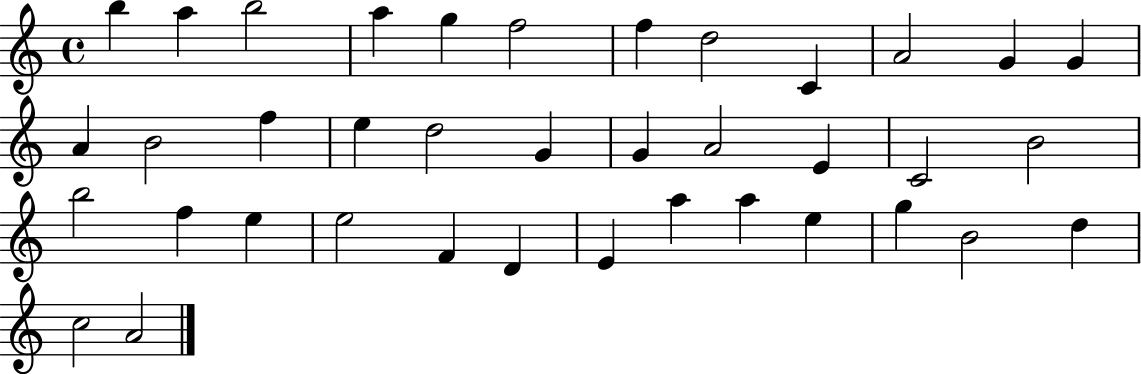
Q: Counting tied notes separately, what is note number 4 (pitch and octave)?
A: A5